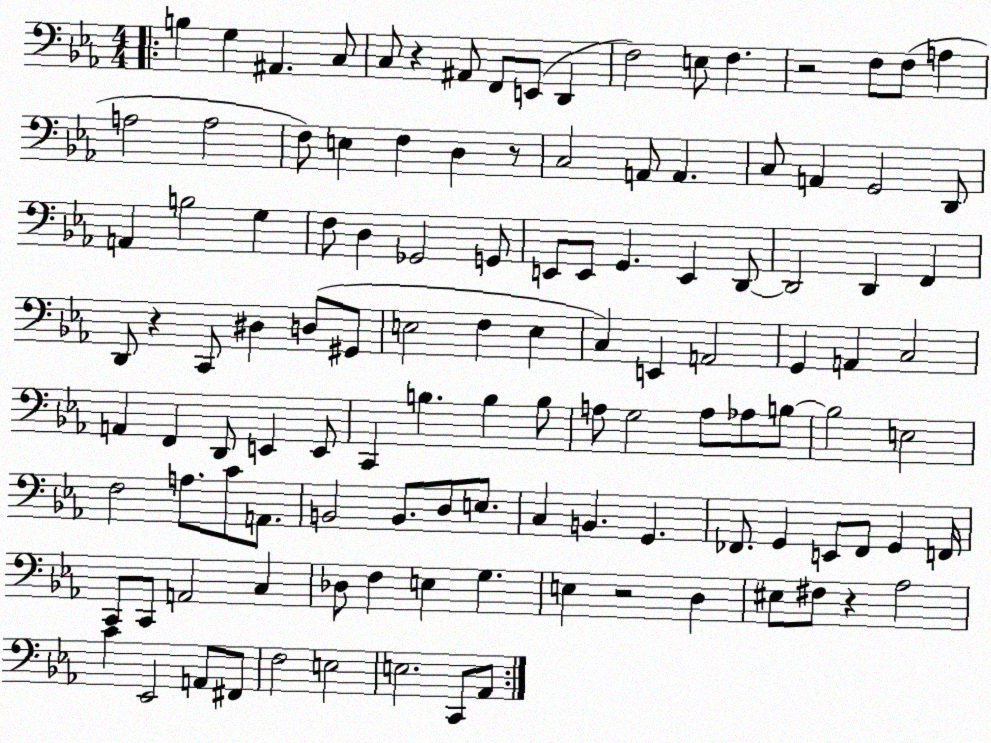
X:1
T:
M:4/4
L:1/8
K:Eb clef=bass
|: =B,2 G,2 ^A,,3 C, | C, z2 ^A,, F,, (=E,, D,,2 | F,4) =E, F,3 | z4 F, (F, =A,2 |
=A,4 =A,4 | F,) =E,2 F,2 D,2 z | C,4 =A,, =A,,3 | C, =A,,2 G,,4 D,, |
=A,,2 =B,4 G,2 | F, D,2 _G,,4 =G,, | =E,, =E,, G,,3 =E,,2 D,,- | D,,4 D,,2 F,,2 |
D,, z2 C,, ^D,2 (=D, ^G,, | =E,4 F,2 =E,2 | C,2) =E,,2 =A,,4 | G,,2 =A,,2 C,4 |
=A,,2 F,,2 D,, =E,,2 =E,, | C,,2 =B,3 =B,2 =B, | =A, G,4 =A, _A, =B,- | =B,4 =E,4 |
F,4 =A,3/2 C =A,,3/2 | =B,,4 =B,,3/2 D, =E,3/2 | C,2 =B,,3 G,,3 | _F,,3/2 G,,2 =E,, _F,, G,,2 =F,,/2 |
C,, C,, =A,,4 C,2 | _D, F,2 =E,2 G,3 | =E,2 z4 D,2 | ^E, ^F, z2 A,4 |
C2 E,,4 =A,, ^F,, | F,4 =E,4 | =E,6 C,, A,, :|